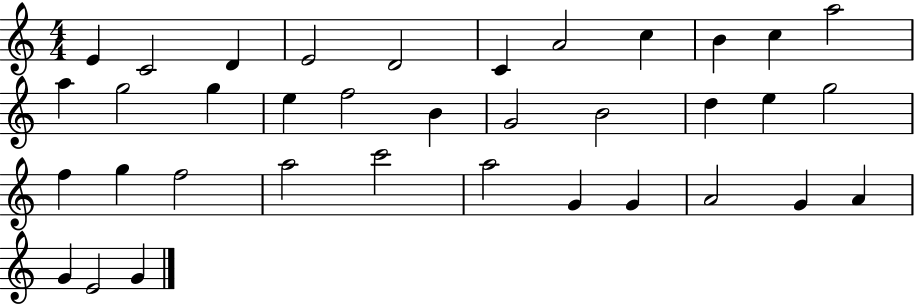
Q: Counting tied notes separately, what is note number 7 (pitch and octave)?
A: A4